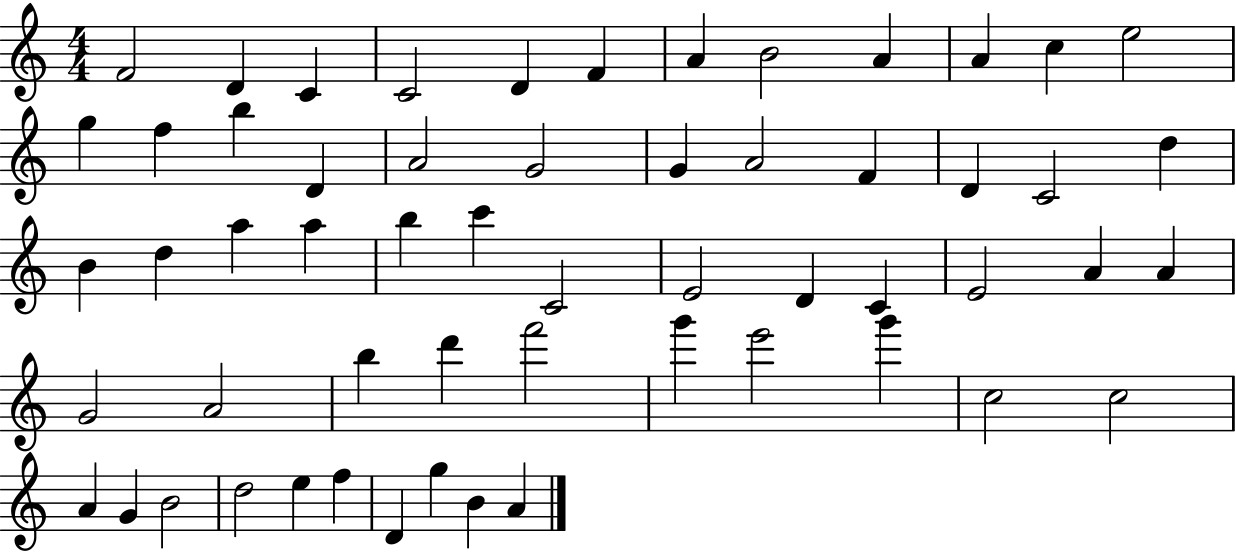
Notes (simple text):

F4/h D4/q C4/q C4/h D4/q F4/q A4/q B4/h A4/q A4/q C5/q E5/h G5/q F5/q B5/q D4/q A4/h G4/h G4/q A4/h F4/q D4/q C4/h D5/q B4/q D5/q A5/q A5/q B5/q C6/q C4/h E4/h D4/q C4/q E4/h A4/q A4/q G4/h A4/h B5/q D6/q F6/h G6/q E6/h G6/q C5/h C5/h A4/q G4/q B4/h D5/h E5/q F5/q D4/q G5/q B4/q A4/q